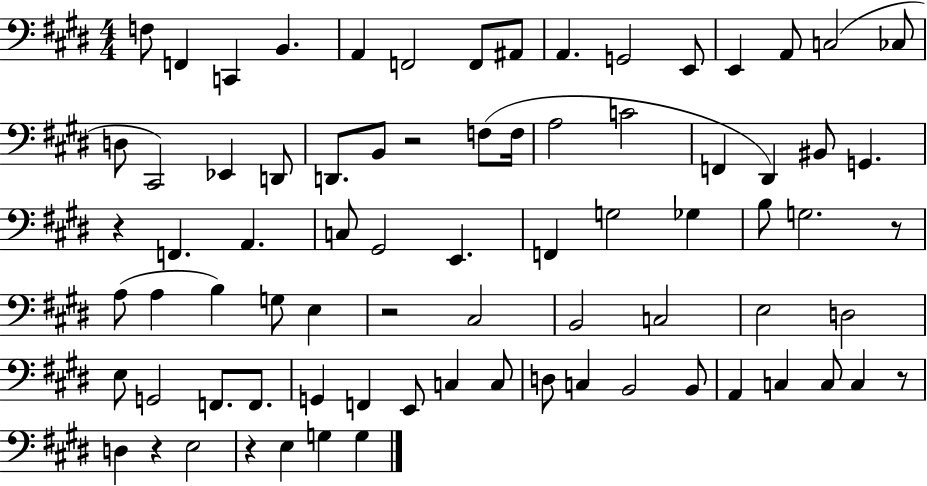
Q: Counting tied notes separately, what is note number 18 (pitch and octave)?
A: Eb2